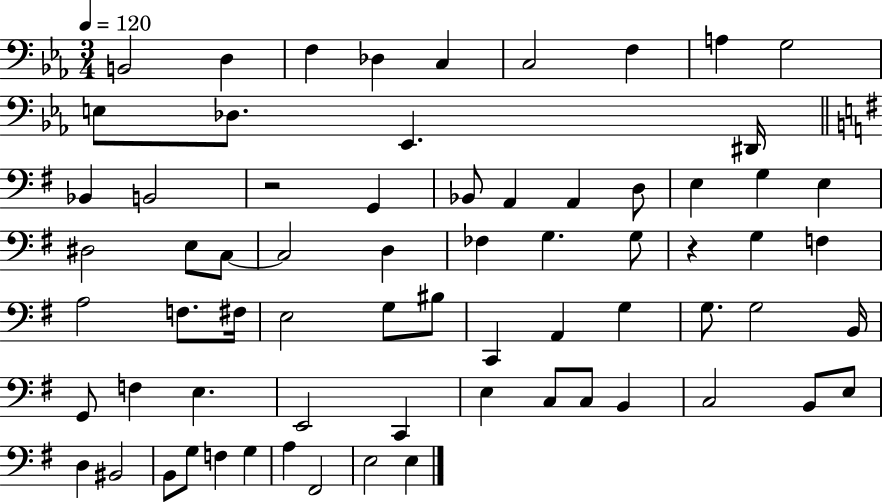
{
  \clef bass
  \numericTimeSignature
  \time 3/4
  \key ees \major
  \tempo 4 = 120
  b,2 d4 | f4 des4 c4 | c2 f4 | a4 g2 | \break e8 des8. ees,4. dis,16 | \bar "||" \break \key g \major bes,4 b,2 | r2 g,4 | bes,8 a,4 a,4 d8 | e4 g4 e4 | \break dis2 e8 c8~ | c2 d4 | fes4 g4. g8 | r4 g4 f4 | \break a2 f8. fis16 | e2 g8 bis8 | c,4 a,4 g4 | g8. g2 b,16 | \break g,8 f4 e4. | e,2 c,4 | e4 c8 c8 b,4 | c2 b,8 e8 | \break d4 bis,2 | b,8 g8 f4 g4 | a4 fis,2 | e2 e4 | \break \bar "|."
}